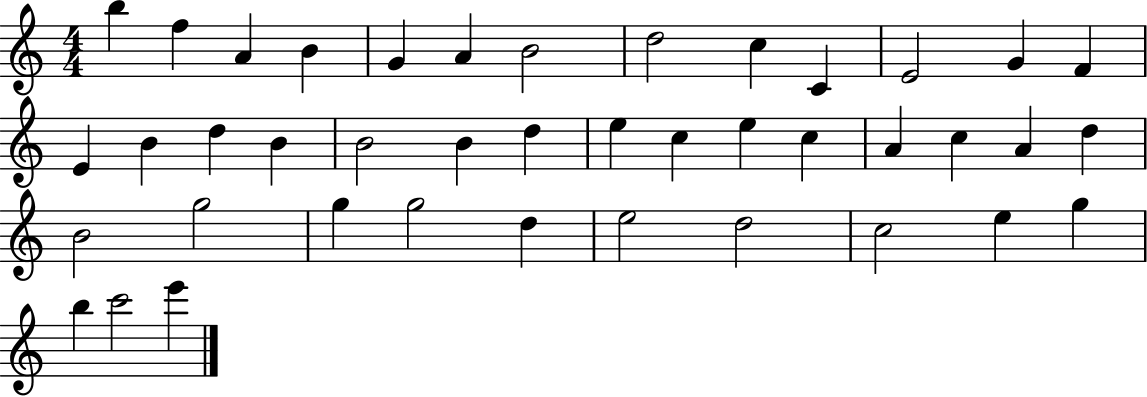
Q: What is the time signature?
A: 4/4